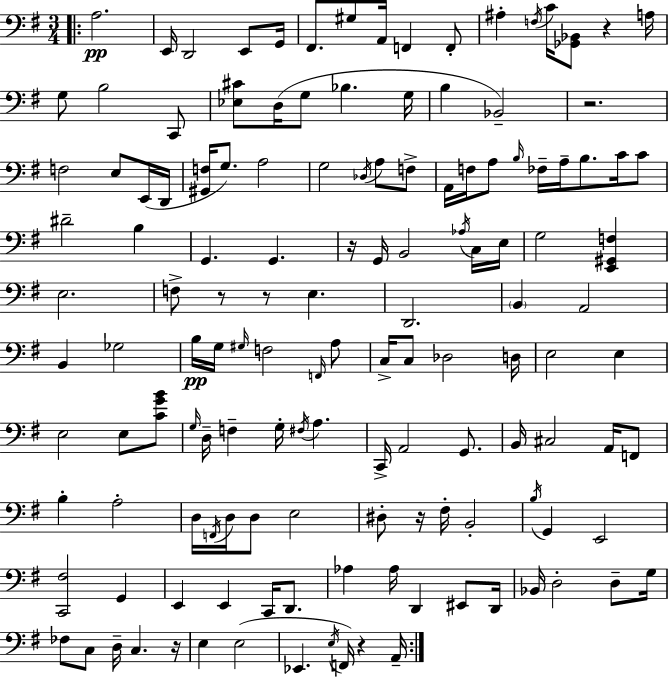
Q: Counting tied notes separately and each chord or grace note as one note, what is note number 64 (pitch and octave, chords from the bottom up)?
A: Gb3